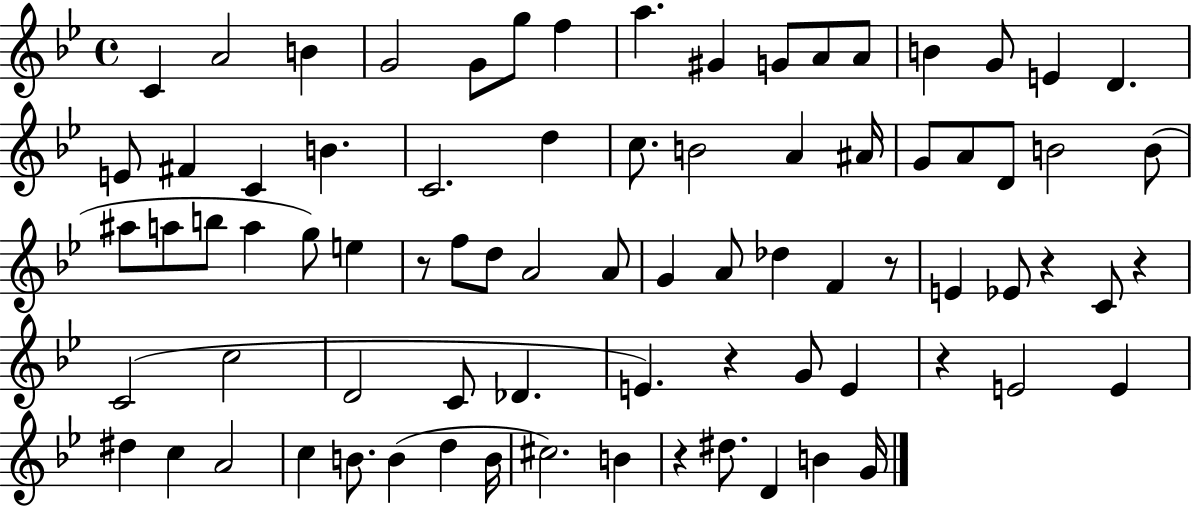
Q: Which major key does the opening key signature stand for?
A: Bb major